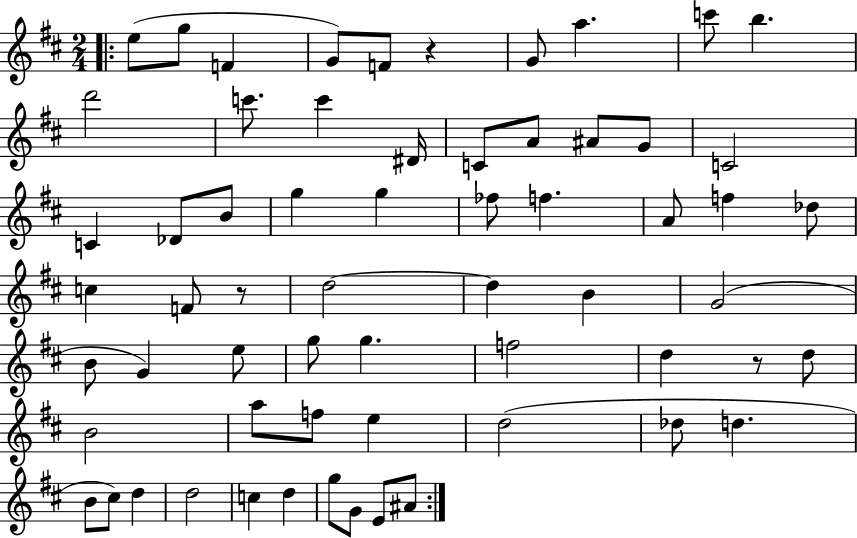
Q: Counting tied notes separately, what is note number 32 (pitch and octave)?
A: D5